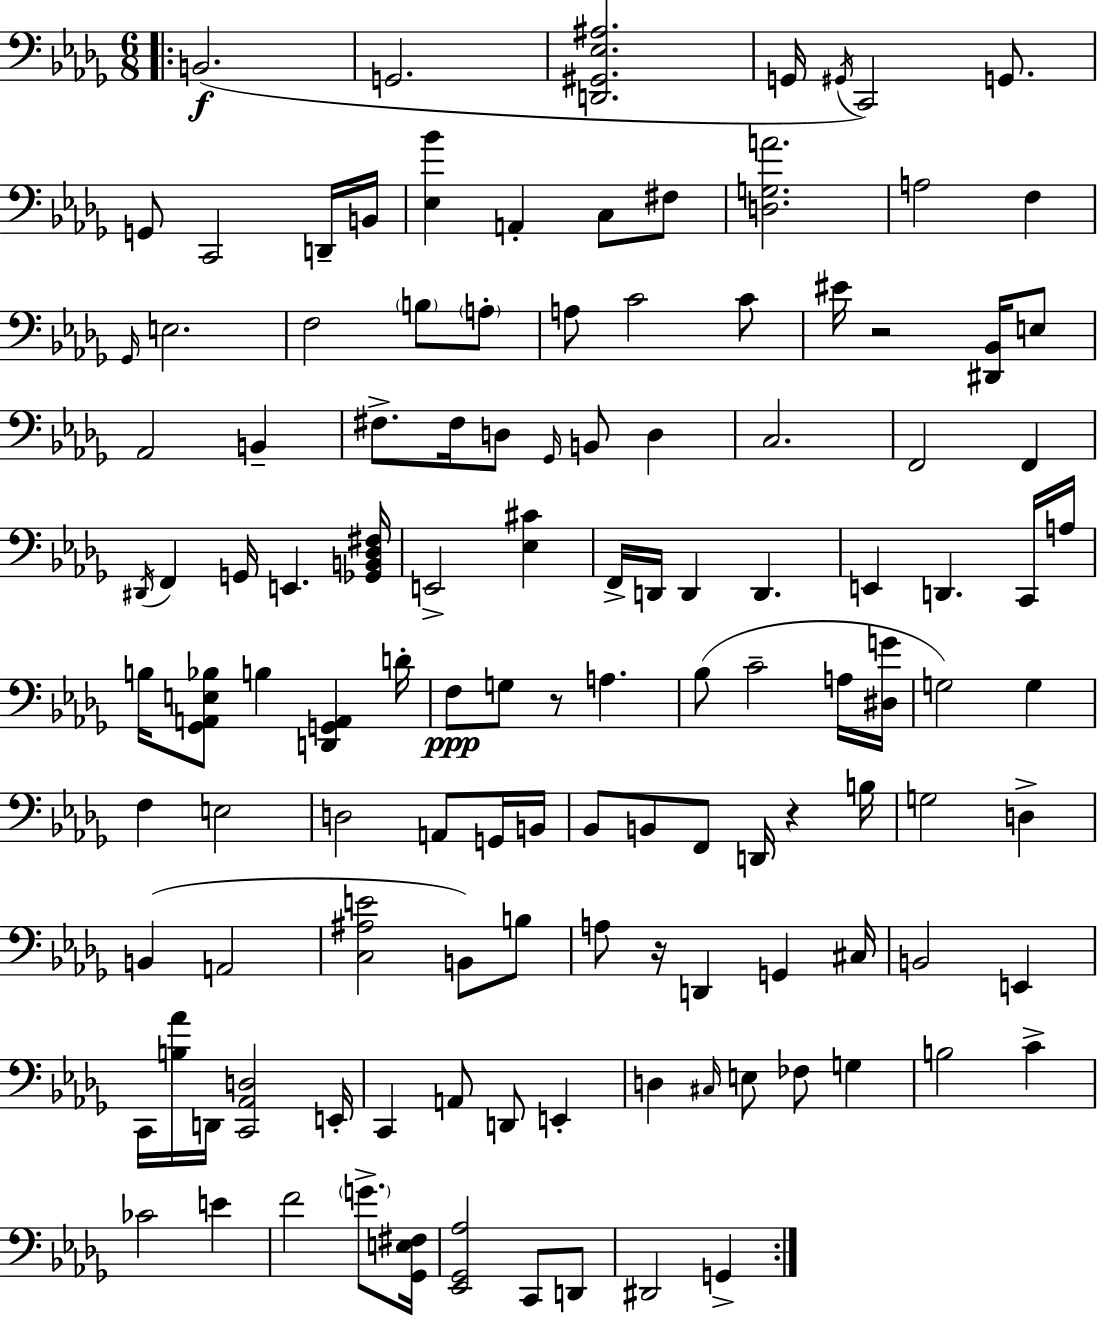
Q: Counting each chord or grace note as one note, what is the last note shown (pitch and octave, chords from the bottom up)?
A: G2